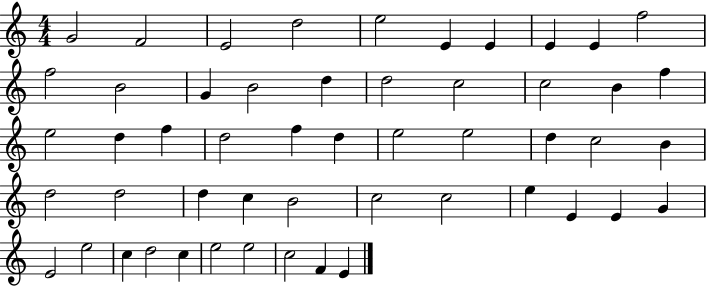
X:1
T:
M:4/4
L:1/8
K:C
G4 F4 | E4 d4 | e4 E2 E2 | E2 E2 f4 |
f4 B4 | G2 B4 d2 | d4 c4 | c4 B2 f2 |
e4 d2 f2 | d4 f2 d2 | e4 e4 | d2 c4 B2 |
d4 d4 | d2 c2 B4 | c4 c4 | e2 E2 E2 G2 |
E4 e4 | c2 d4 c2 | e4 e4 | c4 F2 E2 |]